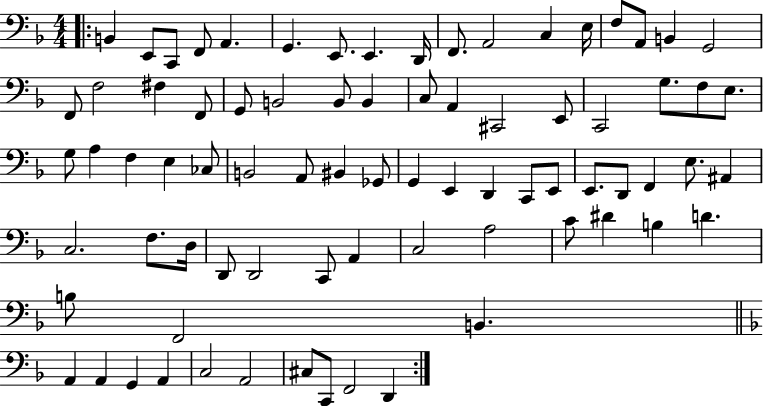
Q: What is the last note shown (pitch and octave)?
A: D2